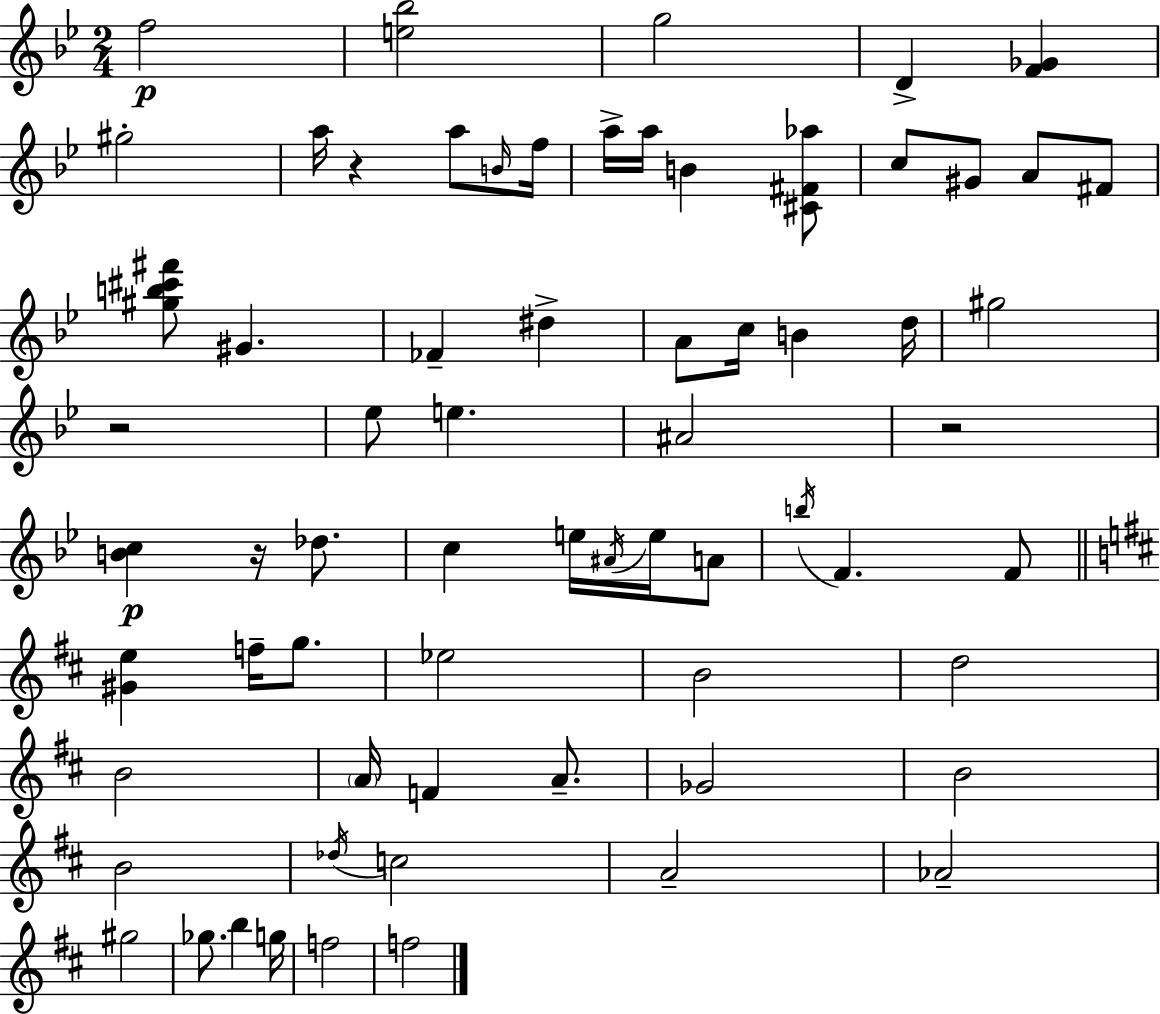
F5/h [E5,Bb5]/h G5/h D4/q [F4,Gb4]/q G#5/h A5/s R/q A5/e {B4/s} F5/s A5/s A5/s B4/q [C#4,F#4,Ab5]/e C5/e G#4/e A4/e F#4/e [G#5,B5,C#6,F#6]/e G#4/q. Fb4/q D#5/q A4/e C5/s B4/q D5/s G#5/h R/h Eb5/e E5/q. A#4/h R/h [B4,C5]/q R/s Db5/e. C5/q E5/s {A#4/s} E5/s A4/e {B5/s} F4/q. F4/e [G#4,E5]/q F5/s G5/e. Eb5/h B4/h D5/h B4/h A4/s F4/q A4/e. Gb4/h B4/h B4/h {Db5/s} C5/h A4/h Ab4/h G#5/h Gb5/e. B5/q G5/s F5/h F5/h